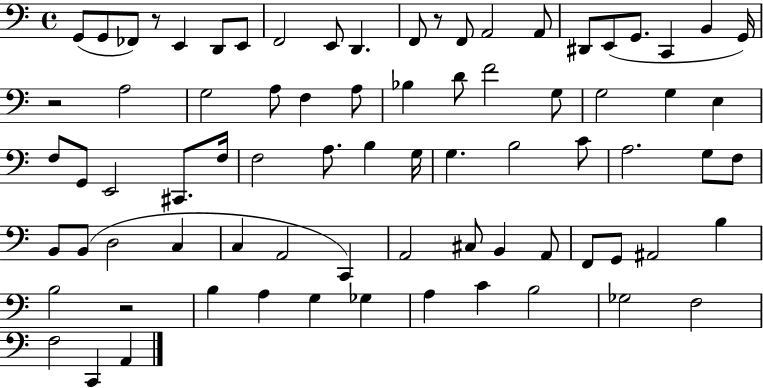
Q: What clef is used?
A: bass